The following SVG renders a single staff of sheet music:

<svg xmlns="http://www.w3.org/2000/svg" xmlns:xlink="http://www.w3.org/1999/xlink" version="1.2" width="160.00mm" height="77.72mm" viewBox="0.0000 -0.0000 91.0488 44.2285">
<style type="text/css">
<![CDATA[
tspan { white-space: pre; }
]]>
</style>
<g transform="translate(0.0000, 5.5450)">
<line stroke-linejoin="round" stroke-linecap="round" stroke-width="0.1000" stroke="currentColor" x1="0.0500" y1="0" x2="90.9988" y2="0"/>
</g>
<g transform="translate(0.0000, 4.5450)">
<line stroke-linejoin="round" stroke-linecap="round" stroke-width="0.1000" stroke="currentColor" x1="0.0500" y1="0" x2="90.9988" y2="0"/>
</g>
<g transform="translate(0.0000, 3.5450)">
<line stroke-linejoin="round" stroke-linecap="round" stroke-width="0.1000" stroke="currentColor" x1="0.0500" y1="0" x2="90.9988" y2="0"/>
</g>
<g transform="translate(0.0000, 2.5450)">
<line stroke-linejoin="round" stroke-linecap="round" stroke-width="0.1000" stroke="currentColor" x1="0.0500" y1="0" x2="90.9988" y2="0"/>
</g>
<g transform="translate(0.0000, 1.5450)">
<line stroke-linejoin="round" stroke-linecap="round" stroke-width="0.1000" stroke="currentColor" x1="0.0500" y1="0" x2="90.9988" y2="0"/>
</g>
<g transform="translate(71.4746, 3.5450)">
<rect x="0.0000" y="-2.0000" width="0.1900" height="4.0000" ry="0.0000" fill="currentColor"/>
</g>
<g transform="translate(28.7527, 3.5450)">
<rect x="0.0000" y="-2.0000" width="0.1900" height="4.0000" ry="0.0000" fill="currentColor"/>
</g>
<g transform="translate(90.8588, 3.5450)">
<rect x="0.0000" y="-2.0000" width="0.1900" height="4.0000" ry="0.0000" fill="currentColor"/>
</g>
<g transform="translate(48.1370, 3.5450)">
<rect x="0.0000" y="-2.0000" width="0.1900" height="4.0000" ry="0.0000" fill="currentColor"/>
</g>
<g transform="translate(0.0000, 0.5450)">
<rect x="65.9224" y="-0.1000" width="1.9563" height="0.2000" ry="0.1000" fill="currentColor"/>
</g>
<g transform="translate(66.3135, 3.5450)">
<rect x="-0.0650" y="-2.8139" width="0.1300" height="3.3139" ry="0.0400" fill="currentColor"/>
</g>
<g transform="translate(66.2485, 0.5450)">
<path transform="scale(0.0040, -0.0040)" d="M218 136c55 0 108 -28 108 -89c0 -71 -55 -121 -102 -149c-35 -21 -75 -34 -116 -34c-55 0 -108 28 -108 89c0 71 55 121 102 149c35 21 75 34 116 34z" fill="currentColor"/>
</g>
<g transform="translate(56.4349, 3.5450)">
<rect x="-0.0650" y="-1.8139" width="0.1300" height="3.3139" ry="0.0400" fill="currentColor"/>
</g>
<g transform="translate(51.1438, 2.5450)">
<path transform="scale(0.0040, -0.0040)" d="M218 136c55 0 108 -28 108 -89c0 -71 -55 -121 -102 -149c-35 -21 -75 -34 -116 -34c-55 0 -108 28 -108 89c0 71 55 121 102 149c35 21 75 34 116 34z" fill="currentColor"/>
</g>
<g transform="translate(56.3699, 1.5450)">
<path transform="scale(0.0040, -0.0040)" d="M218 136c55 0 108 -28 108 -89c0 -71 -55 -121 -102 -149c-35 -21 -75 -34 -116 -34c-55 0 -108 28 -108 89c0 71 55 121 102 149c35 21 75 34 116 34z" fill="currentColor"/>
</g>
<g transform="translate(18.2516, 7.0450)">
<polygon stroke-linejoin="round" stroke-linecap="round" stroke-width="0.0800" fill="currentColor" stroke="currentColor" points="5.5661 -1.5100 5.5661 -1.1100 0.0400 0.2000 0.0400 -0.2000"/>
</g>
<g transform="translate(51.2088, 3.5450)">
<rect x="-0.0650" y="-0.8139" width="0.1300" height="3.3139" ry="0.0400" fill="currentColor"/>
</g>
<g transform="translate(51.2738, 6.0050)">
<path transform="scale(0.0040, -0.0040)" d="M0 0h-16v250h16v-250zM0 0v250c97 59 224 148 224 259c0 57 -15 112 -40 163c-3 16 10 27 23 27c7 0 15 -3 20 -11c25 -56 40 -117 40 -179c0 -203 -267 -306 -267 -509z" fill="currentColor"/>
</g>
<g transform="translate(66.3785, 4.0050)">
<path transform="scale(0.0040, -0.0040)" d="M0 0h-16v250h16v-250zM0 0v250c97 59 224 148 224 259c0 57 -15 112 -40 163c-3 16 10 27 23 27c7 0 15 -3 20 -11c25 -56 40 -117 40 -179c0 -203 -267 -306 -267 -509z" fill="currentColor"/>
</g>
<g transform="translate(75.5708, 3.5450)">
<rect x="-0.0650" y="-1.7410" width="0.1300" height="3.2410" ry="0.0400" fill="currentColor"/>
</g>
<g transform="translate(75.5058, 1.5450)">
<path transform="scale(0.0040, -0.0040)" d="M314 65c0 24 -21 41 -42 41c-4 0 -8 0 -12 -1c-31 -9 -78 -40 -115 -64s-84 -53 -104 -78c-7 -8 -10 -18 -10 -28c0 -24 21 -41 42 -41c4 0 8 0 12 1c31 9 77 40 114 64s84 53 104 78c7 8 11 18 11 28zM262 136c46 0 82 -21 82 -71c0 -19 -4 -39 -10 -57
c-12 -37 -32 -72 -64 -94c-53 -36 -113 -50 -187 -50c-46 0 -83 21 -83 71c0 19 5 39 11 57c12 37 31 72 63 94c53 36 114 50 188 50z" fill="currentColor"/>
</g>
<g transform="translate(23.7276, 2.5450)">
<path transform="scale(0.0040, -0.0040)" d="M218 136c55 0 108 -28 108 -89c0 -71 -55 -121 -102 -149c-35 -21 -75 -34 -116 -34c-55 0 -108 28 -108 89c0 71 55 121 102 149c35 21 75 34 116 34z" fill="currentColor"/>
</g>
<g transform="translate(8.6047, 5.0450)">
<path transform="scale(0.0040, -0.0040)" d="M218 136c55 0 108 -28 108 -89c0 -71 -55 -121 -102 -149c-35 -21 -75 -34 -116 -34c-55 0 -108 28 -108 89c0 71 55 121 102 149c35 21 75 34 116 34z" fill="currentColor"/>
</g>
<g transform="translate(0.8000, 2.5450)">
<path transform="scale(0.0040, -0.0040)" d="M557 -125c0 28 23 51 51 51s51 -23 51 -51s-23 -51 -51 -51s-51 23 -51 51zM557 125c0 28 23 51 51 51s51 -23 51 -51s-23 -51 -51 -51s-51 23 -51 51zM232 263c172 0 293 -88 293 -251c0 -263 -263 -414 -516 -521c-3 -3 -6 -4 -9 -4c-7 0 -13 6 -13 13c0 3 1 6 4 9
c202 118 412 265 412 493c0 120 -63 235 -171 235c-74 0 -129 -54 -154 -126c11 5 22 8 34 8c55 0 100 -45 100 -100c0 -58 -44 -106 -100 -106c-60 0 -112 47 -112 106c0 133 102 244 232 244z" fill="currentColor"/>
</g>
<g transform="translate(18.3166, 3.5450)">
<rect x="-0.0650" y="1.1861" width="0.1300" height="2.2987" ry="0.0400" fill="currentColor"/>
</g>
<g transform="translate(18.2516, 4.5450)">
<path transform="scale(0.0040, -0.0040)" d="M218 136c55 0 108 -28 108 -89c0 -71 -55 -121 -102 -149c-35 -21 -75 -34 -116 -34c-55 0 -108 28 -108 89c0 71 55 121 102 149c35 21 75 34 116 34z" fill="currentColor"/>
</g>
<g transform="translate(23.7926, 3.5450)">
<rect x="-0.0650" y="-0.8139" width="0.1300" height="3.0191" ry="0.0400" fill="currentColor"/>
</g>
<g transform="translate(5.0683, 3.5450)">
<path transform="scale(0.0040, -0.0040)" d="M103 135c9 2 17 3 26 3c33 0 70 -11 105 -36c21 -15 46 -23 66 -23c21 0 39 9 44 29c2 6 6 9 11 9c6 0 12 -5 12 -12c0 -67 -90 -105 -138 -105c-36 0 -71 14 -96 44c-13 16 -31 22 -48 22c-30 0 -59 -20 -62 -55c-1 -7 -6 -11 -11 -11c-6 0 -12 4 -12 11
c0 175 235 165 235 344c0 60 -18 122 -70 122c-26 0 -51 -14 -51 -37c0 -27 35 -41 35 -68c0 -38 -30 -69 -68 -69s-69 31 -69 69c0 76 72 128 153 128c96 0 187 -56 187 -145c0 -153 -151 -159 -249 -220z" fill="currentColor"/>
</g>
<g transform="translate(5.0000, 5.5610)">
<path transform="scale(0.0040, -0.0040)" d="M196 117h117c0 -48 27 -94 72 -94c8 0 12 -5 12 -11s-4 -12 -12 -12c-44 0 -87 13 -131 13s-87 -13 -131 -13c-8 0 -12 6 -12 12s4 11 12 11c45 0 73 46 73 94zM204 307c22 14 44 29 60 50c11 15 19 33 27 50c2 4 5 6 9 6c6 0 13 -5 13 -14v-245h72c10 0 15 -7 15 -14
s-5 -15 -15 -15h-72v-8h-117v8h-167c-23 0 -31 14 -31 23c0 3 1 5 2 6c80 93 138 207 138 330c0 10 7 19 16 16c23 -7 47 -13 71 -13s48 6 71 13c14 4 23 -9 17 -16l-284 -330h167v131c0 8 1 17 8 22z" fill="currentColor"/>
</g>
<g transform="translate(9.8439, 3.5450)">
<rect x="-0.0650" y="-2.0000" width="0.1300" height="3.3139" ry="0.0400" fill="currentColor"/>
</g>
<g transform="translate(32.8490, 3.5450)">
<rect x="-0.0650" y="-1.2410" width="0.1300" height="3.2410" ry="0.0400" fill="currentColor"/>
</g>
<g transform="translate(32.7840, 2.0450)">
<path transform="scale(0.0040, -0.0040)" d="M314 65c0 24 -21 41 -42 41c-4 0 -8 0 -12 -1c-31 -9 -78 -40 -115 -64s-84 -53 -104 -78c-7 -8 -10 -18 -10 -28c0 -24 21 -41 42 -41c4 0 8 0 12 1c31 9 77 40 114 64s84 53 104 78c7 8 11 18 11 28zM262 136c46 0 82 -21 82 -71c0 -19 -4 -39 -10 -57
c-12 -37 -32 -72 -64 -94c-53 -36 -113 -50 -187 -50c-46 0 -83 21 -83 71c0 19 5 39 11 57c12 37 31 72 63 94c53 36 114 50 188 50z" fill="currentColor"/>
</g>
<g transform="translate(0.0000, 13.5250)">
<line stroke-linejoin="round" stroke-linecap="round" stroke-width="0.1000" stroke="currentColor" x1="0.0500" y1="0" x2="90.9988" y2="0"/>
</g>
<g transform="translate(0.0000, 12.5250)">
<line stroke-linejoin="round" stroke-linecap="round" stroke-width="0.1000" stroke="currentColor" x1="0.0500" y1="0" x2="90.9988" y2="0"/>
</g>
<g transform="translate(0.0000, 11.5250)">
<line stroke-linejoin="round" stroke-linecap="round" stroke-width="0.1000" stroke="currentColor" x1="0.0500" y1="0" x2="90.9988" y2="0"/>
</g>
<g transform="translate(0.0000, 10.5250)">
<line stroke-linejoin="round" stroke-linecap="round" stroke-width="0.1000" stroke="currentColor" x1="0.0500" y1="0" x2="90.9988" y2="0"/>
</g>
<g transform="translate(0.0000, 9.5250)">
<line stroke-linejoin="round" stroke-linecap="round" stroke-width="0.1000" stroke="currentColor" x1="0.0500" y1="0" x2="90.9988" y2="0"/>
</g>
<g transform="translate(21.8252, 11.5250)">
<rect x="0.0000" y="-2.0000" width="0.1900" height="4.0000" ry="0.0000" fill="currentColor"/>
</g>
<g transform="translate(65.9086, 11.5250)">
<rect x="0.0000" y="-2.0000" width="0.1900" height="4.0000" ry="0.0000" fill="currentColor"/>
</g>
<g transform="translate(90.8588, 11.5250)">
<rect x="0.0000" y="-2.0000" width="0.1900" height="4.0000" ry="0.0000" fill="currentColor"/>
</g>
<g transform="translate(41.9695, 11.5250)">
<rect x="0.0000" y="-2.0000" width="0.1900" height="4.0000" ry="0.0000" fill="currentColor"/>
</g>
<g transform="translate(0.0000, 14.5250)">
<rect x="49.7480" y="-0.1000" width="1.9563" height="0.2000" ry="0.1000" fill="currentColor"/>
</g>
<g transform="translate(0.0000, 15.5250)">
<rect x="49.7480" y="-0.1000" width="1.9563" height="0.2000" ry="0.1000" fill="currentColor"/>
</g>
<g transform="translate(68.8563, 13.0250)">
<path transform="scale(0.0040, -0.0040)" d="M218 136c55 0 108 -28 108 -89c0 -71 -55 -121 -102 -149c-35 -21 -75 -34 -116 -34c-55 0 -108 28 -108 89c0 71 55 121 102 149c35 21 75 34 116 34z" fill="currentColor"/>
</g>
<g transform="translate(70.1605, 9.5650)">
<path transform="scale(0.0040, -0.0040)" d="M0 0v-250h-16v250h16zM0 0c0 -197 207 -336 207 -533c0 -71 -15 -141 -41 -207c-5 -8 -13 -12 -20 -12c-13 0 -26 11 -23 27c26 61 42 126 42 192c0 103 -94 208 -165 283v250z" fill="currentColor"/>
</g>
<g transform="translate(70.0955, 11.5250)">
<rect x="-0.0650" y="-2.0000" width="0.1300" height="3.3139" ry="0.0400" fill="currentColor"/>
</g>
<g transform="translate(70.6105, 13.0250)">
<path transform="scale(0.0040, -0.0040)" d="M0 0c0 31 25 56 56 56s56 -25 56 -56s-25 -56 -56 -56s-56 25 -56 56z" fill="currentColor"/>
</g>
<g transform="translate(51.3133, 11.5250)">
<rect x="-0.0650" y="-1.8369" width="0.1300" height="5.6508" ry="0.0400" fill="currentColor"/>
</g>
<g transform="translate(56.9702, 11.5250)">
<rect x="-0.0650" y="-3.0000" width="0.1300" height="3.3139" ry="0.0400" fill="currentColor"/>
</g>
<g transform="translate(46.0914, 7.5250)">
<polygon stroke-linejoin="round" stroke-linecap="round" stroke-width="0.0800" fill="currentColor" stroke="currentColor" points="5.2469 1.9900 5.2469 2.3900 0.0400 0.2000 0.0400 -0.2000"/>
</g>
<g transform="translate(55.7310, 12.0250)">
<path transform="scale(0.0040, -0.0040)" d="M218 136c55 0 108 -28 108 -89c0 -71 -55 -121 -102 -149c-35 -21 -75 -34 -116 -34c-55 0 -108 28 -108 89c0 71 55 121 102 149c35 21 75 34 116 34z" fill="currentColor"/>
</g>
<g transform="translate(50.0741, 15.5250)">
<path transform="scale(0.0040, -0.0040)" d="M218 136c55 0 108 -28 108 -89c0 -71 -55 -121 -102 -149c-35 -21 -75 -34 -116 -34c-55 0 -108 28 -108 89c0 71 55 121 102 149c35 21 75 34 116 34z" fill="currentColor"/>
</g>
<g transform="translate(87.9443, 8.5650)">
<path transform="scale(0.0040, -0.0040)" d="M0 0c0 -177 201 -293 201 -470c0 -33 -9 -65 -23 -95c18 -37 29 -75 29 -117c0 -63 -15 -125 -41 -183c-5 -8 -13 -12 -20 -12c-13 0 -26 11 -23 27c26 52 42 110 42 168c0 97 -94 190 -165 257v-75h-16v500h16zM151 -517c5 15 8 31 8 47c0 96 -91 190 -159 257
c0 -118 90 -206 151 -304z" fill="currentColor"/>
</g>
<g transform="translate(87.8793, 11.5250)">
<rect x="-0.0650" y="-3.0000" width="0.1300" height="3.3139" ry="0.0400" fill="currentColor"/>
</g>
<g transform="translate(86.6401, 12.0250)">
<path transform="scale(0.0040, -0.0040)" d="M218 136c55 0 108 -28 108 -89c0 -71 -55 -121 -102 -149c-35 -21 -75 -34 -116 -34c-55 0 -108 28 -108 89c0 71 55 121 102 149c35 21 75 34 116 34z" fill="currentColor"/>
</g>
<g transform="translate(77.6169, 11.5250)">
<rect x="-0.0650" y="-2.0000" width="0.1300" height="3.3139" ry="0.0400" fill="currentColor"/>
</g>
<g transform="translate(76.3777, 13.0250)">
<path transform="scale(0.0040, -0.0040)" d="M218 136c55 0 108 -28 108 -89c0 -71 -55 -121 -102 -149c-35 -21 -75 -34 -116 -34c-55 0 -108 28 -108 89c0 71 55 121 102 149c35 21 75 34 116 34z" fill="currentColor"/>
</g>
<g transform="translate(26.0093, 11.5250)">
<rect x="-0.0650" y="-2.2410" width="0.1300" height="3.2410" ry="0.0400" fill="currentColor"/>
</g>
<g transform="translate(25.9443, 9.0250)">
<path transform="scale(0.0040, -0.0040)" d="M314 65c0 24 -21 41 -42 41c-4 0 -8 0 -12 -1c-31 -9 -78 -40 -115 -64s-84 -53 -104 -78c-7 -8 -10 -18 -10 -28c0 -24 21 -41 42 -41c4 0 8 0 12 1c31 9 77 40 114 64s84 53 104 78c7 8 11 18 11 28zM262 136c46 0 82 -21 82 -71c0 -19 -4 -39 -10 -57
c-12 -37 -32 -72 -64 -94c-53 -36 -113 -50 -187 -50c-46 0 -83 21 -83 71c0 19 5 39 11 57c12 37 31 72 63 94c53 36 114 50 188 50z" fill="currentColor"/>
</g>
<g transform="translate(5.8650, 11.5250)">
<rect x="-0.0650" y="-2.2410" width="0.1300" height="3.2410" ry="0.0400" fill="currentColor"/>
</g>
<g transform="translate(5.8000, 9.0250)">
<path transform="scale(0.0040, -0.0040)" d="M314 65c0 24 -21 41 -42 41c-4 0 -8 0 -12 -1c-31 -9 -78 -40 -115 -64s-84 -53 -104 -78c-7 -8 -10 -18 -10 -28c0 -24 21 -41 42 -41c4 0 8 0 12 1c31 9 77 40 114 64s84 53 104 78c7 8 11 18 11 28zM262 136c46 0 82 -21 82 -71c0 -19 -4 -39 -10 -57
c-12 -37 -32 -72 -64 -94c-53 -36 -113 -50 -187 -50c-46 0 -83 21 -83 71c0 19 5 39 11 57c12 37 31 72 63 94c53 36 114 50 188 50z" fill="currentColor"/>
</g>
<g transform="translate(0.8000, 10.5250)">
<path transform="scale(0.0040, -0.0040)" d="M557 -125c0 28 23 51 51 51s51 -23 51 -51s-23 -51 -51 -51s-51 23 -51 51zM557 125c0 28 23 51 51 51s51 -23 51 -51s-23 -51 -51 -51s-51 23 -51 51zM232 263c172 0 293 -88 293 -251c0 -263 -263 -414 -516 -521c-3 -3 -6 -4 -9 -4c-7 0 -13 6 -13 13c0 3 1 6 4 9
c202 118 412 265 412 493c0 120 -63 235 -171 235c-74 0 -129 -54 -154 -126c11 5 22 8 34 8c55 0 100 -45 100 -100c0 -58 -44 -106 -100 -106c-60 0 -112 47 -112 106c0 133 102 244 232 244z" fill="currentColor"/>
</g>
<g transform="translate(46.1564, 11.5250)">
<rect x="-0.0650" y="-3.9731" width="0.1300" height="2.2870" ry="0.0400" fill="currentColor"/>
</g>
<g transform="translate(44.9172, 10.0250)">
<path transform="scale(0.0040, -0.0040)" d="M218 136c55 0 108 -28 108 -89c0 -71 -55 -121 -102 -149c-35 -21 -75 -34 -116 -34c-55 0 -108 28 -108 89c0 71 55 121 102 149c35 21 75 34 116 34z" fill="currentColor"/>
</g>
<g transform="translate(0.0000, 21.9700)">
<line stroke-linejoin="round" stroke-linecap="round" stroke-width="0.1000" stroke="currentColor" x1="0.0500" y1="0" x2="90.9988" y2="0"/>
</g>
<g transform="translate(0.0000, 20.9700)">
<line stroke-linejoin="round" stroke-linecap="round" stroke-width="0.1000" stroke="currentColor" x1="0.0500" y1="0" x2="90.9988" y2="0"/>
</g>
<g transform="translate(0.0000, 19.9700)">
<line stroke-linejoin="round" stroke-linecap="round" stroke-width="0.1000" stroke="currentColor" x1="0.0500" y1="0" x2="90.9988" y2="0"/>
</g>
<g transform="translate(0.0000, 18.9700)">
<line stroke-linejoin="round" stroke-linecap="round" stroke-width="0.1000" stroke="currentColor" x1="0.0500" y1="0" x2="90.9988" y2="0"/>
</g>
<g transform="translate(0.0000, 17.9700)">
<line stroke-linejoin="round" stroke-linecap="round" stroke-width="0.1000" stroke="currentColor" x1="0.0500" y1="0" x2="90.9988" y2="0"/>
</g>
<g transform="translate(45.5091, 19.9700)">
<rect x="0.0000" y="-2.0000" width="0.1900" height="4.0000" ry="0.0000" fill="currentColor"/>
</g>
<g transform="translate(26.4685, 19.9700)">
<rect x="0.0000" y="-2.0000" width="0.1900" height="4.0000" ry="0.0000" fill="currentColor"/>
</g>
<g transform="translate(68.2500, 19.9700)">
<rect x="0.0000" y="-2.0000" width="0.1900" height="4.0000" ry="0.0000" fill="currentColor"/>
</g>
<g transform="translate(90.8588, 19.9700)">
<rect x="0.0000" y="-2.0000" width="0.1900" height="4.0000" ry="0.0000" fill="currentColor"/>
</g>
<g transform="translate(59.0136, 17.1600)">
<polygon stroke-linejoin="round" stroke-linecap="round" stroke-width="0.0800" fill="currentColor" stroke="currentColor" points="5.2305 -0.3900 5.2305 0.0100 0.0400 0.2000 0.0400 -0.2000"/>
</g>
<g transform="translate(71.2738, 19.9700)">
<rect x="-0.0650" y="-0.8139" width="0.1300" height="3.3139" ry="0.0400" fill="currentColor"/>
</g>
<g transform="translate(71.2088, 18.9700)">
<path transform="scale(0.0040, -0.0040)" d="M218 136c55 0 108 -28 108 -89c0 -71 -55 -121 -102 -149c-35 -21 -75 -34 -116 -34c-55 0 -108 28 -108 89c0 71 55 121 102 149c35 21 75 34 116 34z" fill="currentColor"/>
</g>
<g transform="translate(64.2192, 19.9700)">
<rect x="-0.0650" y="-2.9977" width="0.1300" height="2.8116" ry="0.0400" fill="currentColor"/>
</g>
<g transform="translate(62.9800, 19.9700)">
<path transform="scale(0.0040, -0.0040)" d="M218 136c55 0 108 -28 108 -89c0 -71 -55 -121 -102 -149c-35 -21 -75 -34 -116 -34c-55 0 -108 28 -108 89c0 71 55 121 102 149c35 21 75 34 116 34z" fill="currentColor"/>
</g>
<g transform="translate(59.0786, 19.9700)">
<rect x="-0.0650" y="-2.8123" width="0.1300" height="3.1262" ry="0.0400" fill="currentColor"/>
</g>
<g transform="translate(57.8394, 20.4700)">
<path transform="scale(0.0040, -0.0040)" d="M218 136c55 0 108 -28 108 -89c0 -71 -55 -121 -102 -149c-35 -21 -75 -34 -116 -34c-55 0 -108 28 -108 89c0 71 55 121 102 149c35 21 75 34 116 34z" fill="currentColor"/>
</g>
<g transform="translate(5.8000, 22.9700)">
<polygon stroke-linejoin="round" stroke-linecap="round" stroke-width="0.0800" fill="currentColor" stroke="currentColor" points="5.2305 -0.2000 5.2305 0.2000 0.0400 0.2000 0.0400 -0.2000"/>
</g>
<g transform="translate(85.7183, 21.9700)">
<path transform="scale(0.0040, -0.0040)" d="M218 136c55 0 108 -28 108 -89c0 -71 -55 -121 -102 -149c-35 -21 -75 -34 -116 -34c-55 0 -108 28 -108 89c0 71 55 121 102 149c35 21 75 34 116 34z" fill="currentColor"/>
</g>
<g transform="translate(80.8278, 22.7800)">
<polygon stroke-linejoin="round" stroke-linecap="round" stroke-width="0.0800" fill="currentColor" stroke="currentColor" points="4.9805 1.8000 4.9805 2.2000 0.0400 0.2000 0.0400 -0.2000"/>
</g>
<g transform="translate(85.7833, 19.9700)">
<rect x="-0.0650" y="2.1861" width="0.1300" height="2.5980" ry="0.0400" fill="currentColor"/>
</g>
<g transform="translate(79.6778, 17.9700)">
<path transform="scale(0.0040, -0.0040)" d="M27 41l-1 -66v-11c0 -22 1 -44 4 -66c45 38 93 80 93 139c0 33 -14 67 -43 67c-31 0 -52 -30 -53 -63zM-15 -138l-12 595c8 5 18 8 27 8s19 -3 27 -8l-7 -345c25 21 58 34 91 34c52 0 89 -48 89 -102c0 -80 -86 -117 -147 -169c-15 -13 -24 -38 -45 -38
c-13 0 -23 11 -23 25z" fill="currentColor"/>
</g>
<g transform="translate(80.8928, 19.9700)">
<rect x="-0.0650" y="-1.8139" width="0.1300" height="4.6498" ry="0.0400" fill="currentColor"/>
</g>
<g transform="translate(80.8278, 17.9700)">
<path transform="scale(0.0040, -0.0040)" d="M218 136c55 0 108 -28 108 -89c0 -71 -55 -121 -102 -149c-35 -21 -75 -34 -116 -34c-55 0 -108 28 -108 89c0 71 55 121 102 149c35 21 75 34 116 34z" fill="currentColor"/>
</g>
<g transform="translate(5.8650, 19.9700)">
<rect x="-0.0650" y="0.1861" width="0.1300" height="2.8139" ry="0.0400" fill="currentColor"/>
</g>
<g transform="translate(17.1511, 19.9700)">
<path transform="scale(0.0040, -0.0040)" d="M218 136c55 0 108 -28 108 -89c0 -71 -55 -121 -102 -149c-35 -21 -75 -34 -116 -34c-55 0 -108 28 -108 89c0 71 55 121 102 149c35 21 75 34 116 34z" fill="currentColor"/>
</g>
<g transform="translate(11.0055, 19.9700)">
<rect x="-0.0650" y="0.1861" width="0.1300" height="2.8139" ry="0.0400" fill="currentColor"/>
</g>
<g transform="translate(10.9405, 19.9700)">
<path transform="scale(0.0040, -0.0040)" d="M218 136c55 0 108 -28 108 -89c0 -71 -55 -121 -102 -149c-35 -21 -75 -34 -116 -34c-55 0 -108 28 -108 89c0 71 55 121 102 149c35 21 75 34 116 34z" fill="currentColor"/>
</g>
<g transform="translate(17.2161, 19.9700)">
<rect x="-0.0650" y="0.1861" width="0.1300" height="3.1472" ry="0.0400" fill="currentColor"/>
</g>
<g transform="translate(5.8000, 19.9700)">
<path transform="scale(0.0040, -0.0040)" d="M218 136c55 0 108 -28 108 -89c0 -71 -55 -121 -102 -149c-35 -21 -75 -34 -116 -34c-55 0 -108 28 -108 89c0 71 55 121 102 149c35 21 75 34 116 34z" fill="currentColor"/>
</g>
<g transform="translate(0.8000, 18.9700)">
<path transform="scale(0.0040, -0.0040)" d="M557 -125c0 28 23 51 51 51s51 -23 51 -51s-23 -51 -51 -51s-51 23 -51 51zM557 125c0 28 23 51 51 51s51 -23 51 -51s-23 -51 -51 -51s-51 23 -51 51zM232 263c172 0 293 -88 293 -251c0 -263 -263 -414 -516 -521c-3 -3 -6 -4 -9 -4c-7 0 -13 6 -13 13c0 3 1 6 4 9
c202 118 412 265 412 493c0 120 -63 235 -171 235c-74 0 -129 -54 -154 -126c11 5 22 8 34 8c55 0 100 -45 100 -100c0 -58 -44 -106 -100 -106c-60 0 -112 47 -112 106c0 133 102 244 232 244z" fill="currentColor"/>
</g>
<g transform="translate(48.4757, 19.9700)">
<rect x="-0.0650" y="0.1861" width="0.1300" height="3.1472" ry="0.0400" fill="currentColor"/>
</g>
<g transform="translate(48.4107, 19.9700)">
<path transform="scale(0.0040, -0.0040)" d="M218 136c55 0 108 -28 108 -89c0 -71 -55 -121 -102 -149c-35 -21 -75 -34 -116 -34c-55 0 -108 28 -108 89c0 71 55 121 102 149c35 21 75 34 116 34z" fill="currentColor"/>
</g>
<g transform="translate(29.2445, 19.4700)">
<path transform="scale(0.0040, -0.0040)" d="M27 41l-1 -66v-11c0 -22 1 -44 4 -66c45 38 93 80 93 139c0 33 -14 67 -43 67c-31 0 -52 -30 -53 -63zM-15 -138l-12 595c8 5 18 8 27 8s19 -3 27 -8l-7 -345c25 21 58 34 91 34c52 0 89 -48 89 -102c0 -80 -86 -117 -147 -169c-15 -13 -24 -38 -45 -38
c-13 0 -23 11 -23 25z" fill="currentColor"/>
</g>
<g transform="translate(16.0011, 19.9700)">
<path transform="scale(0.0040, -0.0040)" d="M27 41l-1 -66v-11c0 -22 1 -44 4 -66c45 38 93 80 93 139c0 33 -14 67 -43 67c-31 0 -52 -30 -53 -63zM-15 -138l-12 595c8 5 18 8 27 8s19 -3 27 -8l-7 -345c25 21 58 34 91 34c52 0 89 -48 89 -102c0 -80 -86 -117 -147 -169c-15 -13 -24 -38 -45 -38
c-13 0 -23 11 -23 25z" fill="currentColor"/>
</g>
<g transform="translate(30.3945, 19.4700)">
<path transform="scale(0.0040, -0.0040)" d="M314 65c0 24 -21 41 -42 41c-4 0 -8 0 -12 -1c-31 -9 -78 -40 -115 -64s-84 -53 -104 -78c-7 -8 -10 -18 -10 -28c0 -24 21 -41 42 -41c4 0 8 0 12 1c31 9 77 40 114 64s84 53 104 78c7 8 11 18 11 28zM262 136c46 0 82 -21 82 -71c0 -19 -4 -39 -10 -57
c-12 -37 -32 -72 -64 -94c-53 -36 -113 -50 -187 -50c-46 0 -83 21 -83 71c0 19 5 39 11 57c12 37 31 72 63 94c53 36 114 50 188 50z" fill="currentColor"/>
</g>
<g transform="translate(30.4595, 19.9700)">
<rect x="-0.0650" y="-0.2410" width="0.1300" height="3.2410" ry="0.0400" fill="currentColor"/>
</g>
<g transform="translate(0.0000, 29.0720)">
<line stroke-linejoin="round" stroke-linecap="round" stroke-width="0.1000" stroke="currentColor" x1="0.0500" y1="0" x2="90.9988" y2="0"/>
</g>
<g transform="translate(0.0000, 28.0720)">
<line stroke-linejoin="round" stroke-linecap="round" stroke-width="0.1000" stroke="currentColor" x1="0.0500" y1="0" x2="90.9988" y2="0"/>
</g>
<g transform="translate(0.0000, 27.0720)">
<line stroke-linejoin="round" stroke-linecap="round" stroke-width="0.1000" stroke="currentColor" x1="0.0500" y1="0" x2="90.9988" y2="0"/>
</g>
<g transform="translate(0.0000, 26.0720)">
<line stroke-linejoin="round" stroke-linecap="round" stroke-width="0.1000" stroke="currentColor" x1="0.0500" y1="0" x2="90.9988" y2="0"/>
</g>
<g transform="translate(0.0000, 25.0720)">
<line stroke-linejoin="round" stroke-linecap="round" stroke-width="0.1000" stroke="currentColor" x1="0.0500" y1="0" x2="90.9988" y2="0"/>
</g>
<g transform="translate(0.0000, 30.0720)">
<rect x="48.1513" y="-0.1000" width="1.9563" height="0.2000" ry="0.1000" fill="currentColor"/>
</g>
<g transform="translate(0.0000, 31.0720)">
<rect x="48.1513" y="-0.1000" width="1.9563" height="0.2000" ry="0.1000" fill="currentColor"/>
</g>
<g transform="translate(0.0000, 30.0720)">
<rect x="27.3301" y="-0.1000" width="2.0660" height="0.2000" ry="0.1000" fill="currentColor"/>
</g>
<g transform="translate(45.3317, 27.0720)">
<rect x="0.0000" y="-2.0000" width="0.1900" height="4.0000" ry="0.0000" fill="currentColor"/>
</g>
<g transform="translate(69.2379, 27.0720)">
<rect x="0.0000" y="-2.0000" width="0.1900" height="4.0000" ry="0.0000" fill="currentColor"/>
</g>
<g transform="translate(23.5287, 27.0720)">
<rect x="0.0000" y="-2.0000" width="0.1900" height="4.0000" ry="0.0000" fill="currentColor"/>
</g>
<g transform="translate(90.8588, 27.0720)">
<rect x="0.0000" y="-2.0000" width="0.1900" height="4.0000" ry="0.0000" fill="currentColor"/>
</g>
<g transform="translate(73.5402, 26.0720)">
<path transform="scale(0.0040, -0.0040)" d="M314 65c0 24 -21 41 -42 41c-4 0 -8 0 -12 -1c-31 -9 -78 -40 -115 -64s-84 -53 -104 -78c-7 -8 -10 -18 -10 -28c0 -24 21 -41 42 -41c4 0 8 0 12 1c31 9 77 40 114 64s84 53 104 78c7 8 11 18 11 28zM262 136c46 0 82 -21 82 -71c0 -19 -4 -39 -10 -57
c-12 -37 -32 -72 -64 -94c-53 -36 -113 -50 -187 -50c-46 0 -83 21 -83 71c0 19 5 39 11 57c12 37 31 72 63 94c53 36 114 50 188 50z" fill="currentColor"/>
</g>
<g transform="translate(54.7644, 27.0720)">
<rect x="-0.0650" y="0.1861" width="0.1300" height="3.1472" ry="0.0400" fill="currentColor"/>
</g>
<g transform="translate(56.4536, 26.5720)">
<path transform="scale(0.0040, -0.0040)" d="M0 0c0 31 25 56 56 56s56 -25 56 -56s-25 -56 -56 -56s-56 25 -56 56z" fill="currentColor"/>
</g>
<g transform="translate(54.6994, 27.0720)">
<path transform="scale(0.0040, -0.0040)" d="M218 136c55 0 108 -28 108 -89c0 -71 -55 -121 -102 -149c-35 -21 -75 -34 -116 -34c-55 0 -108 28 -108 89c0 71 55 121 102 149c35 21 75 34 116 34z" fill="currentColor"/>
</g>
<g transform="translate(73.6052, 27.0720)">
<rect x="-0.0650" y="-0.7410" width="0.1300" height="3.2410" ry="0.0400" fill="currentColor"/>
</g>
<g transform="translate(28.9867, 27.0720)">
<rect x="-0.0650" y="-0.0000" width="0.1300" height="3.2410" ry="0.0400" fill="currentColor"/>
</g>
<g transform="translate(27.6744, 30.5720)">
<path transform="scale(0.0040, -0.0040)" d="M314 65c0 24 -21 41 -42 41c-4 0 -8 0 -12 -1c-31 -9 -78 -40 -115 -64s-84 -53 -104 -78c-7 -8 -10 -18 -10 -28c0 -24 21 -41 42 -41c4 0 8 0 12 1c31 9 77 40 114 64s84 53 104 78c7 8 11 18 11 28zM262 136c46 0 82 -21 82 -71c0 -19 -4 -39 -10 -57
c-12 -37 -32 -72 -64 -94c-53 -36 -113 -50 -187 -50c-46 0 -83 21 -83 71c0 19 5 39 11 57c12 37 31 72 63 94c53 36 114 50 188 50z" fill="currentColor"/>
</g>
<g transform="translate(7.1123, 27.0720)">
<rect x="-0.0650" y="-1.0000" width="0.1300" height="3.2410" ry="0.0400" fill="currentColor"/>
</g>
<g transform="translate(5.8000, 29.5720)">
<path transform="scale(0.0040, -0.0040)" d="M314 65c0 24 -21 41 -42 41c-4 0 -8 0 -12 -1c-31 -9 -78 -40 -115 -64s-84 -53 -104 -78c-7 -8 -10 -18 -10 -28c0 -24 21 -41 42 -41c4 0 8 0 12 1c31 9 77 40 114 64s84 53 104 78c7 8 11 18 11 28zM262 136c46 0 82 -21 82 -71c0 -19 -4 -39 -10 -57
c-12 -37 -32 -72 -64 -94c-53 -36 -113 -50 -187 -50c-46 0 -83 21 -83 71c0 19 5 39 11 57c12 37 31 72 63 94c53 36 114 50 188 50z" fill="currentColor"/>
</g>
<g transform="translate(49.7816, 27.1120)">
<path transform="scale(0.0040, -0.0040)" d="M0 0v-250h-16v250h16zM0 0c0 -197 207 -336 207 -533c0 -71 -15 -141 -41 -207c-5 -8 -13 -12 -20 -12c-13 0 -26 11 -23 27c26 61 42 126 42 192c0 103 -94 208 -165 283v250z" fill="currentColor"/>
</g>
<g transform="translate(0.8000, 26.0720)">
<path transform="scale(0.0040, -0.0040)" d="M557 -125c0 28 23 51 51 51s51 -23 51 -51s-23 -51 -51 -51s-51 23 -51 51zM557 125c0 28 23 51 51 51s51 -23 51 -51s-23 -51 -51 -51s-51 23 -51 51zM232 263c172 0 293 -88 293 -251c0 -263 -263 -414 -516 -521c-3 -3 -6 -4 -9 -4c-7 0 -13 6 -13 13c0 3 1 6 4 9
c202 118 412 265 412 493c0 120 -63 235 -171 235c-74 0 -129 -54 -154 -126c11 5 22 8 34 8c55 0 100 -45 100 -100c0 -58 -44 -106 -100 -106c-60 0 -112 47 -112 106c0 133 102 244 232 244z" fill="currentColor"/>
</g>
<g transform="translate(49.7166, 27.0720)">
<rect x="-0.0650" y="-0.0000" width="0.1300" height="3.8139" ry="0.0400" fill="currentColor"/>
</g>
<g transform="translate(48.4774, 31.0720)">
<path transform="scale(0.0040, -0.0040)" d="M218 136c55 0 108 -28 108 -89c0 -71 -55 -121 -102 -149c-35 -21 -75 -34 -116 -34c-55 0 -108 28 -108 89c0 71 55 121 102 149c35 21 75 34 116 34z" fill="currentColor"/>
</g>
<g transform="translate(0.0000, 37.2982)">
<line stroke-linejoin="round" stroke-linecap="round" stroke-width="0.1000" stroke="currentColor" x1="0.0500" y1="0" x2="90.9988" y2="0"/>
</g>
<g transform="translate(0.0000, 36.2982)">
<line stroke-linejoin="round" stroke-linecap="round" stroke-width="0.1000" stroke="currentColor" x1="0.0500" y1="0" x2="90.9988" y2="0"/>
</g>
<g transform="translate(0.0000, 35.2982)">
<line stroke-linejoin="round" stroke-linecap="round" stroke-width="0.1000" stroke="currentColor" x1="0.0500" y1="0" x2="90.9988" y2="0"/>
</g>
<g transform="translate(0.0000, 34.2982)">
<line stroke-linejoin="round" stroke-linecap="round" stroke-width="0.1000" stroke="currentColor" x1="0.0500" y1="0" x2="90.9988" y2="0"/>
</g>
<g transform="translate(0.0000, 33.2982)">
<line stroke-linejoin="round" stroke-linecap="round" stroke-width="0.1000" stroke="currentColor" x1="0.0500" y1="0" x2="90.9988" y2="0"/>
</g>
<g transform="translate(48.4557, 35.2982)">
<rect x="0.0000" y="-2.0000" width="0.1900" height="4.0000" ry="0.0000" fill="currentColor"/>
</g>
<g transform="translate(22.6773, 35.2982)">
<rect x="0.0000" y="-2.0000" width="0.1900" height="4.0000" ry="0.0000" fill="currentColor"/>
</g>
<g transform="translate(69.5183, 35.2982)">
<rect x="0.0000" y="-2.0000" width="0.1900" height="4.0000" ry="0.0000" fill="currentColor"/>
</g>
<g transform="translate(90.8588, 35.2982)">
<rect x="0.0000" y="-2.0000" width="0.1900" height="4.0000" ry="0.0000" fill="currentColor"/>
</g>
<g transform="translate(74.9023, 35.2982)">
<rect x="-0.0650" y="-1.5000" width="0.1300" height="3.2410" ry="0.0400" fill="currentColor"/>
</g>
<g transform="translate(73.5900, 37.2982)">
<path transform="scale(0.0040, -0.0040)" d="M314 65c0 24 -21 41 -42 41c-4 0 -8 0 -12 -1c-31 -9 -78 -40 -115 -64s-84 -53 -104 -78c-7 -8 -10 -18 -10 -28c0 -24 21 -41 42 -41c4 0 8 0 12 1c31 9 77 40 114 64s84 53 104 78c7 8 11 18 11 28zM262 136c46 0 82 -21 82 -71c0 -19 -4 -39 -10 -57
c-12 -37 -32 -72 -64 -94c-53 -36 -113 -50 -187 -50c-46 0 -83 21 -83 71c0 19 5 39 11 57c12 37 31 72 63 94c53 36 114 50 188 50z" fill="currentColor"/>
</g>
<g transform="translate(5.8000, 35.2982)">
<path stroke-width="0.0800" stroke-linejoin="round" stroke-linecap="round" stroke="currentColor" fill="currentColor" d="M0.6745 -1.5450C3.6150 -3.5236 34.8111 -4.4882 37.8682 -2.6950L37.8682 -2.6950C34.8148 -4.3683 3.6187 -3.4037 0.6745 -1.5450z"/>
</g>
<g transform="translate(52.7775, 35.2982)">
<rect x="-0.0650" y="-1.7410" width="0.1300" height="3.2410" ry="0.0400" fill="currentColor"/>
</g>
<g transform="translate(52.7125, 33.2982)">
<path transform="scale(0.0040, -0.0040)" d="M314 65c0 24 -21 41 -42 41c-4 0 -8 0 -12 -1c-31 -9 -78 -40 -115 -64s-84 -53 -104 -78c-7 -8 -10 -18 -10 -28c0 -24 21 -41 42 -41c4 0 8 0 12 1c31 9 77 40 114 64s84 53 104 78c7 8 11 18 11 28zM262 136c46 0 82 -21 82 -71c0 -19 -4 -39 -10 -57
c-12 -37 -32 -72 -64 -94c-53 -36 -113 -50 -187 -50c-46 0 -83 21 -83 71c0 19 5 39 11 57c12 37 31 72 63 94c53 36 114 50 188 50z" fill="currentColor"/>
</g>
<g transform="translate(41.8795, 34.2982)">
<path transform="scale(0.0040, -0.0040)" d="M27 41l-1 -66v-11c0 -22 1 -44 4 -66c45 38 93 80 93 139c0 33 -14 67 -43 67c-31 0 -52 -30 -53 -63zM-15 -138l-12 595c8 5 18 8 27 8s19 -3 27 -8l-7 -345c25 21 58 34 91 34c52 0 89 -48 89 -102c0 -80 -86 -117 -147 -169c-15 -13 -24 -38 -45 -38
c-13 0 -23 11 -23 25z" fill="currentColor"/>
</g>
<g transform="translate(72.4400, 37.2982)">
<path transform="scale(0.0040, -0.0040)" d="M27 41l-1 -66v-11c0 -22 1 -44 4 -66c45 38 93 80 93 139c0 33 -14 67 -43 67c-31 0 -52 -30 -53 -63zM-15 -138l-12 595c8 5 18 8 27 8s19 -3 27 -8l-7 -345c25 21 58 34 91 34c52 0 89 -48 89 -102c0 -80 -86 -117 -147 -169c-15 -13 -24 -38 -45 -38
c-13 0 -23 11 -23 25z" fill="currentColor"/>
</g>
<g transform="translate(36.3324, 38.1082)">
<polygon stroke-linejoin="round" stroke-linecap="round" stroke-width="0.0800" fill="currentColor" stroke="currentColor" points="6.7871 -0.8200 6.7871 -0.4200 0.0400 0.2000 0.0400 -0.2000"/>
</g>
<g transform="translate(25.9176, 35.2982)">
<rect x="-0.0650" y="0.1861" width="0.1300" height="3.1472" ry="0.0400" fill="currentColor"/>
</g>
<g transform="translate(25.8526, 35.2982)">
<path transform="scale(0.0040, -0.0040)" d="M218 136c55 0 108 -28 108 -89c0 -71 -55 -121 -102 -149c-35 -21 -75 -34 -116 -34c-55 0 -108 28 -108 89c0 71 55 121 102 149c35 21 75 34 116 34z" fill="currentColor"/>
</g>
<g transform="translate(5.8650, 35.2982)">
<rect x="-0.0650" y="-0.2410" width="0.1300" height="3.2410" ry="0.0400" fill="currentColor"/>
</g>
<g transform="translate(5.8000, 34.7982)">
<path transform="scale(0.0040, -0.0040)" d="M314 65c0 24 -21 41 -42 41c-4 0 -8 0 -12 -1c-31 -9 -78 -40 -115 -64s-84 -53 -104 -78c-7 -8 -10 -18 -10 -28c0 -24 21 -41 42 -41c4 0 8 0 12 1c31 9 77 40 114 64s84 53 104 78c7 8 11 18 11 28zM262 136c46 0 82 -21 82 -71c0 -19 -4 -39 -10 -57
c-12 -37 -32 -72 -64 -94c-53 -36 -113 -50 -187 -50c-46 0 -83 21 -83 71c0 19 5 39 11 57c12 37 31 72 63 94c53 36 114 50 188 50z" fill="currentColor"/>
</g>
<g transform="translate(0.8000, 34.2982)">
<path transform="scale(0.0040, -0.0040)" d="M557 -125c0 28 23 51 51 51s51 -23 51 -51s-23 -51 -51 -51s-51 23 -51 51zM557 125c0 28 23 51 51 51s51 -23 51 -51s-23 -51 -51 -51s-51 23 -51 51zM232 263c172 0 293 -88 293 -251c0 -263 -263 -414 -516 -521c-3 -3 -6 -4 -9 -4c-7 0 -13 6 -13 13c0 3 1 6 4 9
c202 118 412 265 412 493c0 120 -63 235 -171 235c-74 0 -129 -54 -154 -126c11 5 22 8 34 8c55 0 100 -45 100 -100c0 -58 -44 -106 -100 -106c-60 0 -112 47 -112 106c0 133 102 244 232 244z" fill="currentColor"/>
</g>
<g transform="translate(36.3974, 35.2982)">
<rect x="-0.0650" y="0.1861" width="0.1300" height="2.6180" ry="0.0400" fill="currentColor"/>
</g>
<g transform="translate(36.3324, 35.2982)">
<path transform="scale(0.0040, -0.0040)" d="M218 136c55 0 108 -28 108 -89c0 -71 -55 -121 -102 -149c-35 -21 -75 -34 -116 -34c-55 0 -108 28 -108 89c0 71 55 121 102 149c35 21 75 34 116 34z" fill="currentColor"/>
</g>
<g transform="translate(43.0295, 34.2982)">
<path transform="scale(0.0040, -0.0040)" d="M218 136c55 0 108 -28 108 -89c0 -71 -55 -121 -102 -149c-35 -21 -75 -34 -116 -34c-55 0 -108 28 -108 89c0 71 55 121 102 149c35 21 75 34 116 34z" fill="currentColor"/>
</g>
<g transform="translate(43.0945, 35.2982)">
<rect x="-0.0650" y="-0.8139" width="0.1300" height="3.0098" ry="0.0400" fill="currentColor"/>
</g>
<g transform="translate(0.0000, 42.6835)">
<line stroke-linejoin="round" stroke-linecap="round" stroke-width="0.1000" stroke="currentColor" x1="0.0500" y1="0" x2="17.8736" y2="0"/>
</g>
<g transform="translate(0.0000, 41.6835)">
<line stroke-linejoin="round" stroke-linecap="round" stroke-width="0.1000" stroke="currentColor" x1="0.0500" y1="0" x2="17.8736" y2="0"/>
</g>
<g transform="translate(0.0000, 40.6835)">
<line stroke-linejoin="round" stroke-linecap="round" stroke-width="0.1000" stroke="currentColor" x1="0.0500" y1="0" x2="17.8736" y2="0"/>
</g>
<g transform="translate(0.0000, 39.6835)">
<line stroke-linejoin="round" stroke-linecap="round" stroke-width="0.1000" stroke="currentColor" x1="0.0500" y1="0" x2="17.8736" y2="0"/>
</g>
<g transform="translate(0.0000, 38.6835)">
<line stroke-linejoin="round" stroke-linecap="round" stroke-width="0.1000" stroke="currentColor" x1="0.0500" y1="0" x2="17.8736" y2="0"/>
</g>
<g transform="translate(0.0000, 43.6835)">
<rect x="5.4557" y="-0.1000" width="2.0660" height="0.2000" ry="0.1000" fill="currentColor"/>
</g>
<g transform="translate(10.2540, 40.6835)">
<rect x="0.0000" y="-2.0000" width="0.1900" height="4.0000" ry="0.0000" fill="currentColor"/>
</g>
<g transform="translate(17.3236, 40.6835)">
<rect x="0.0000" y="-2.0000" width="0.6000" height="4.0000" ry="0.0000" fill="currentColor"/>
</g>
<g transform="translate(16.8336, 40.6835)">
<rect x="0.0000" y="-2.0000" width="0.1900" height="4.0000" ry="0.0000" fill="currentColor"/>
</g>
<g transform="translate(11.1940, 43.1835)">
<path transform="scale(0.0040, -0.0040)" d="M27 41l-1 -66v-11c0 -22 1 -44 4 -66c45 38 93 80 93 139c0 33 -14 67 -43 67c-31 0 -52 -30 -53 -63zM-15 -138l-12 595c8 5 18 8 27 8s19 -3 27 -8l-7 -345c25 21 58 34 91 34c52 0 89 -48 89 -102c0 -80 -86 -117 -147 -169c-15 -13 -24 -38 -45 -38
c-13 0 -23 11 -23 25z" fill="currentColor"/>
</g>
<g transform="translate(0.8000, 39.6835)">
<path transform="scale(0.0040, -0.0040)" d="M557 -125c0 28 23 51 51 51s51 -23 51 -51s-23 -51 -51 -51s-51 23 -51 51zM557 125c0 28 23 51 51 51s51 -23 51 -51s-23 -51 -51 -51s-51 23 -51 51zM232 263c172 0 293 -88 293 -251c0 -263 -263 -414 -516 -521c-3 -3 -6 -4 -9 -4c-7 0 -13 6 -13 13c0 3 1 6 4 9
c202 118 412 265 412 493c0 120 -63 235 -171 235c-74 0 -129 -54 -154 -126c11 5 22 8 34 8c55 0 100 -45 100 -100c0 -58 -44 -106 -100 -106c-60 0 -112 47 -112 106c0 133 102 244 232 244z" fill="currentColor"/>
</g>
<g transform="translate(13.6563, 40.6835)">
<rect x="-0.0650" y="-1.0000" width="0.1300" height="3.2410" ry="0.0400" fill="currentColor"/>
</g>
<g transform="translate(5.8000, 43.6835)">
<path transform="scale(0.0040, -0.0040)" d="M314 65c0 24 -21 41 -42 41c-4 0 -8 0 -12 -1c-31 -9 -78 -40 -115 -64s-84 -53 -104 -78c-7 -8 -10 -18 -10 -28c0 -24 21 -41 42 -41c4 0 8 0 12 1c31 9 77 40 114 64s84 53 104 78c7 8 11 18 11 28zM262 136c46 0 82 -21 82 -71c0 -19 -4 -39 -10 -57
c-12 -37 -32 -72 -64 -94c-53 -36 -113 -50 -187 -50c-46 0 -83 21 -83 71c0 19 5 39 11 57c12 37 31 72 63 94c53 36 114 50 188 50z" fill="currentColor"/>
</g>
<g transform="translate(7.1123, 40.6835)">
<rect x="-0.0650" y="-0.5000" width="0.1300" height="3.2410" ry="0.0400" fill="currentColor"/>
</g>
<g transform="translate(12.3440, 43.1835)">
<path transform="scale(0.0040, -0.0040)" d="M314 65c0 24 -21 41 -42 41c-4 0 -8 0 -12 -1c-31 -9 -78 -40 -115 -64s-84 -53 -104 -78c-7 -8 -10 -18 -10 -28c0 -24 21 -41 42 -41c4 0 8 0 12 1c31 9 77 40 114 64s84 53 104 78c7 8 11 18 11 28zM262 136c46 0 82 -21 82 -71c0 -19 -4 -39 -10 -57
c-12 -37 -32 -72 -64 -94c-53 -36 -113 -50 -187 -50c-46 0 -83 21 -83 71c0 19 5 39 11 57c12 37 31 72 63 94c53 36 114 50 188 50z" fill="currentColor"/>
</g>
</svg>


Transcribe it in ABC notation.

X:1
T:
M:2/4
L:1/8
K:C clef=bass
A,,2 B,, F, | G,4 | F, A,2 C | A,4 |
B,4 | B,4 | G, C,, C,2 | A,,3/2 A,,2 C,/2 |
D, D, _D,2 | _E,4 | D,2 C, D, | F,2 _A, G,, |
F,,4 | D,,4 | C,, D,3 | F,4 |
(E,4 | D,2 D, _F,) | A,4 | _G,,4 |
E,,4 | _F,,4 |]